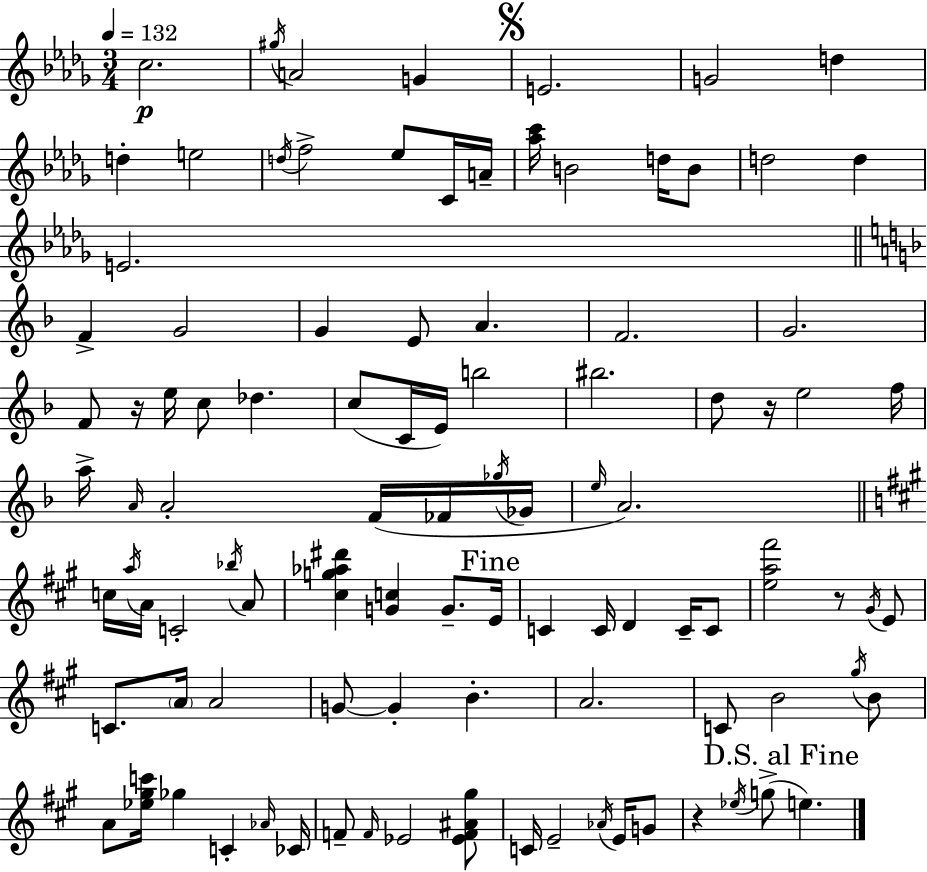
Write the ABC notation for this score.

X:1
T:
M:3/4
L:1/8
Q:1/4=132
K:Bbm
!p!c6 | {/^g/2} =A4 =G2 !segno!| =E6 | =G4 =d2 |
.=d2 =e4 | {/=d/2} !accent!f4 e C/2 !tenuto!=A/2 | [ac']/2 =B4 =d/2 =B | =d4 =d2 |
=E6 ||
K:F
!accent!F2 G4 | G2 E A3 | F6 | G6 |
F z/2 e/2 c _d3 | (c C/2 E/2) =b4 | ^b6 | d z/2 e4 f/2 |
!accent!a/2 {A/2} .A4 (F/2 _F/2 {/_g/2} _G/2 | {e/2} A6) ||
K:A
=c/2 {/a/2} A/2 .=C4 {/_b/2} A | [c=g_a^d']2 [=G=c]2 !tenuto!=G3/2 E/2 "^Fine"| =C2 =C/2 D2 !tenuto!=C/2 =C | [eaf']4 z {/G/2} E |
=C3/2 A/2 A4 | =G- .=G2 .B3 | A6 | =C B4 {/g/2} B |
A [_eg=c']/2 _g2 .=C2 {_A/2} _C/2 | !tenuto!=F {=F/2} _E4 [_E=F^Ag] | =C/2 !tenuto!E4 {/_A/2} E/2 =G | z2 {/_e/2} (!accent!=g =e3) "^D.S. al Fine"|]